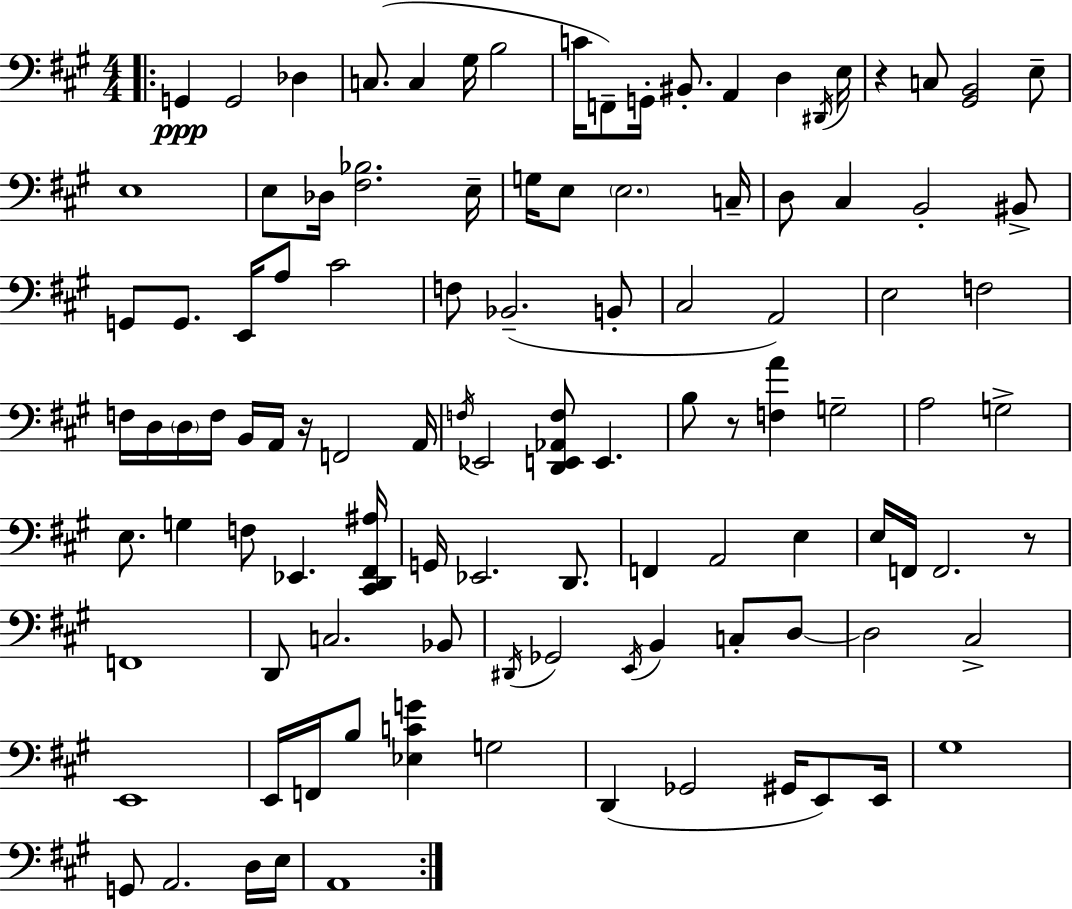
{
  \clef bass
  \numericTimeSignature
  \time 4/4
  \key a \major
  \repeat volta 2 { \bar ".|:" g,4\ppp g,2 des4 | c8.( c4 gis16 b2 | c'16 f,8--) g,16-. bis,8.-. a,4 d4 \acciaccatura { dis,16 } e16 | r4 c8 <gis, b,>2 e8-- | \break e1 | e8 des16 <fis bes>2. e16-- | g16 e8 \parenthesize e2. c16-- | d8 cis4 b,2-. bis,8-> | \break g,8 g,8. e,16 a8 cis'2 | f8 bes,2.--( b,8-. | cis2 a,2) | e2 f2 | \break f16 d16 \parenthesize d16 f16 b,16 a,16 r16 f,2 a,16 | \acciaccatura { f16 } ees,2 <d, e, aes, f>8 e,4. | b8 r8 <f a'>4 g2-- | a2 g2-> | \break e8. g4 f8 ees,4. <cis, d, fis, ais>16 | g,16 ees,2. d,8. | f,4 a,2 e4 | e16 f,16 f,2. r8 | \break f,1 | d,8 c2. bes,8 | \acciaccatura { dis,16 } ges,2 \acciaccatura { e,16 } b,4 c8-. d8~ | d2 cis2-> | \break e,1 | e,16 f,16 b8 <ees c' g'>4 g2 | d,4( ges,2 gis,16 e,8) e,16 | gis1 | \break g,8 a,2. d16 e16 | a,1 | }
}